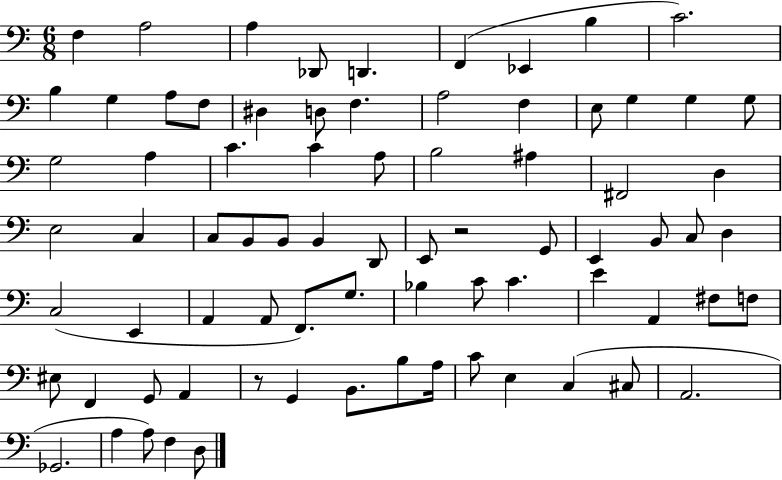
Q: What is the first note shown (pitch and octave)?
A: F3